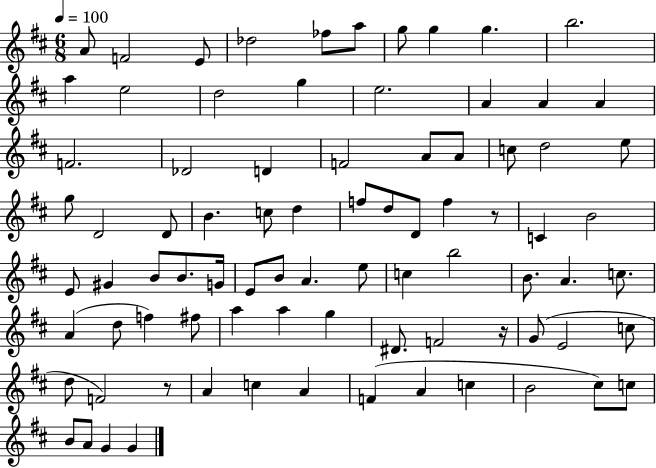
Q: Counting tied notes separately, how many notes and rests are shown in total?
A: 83